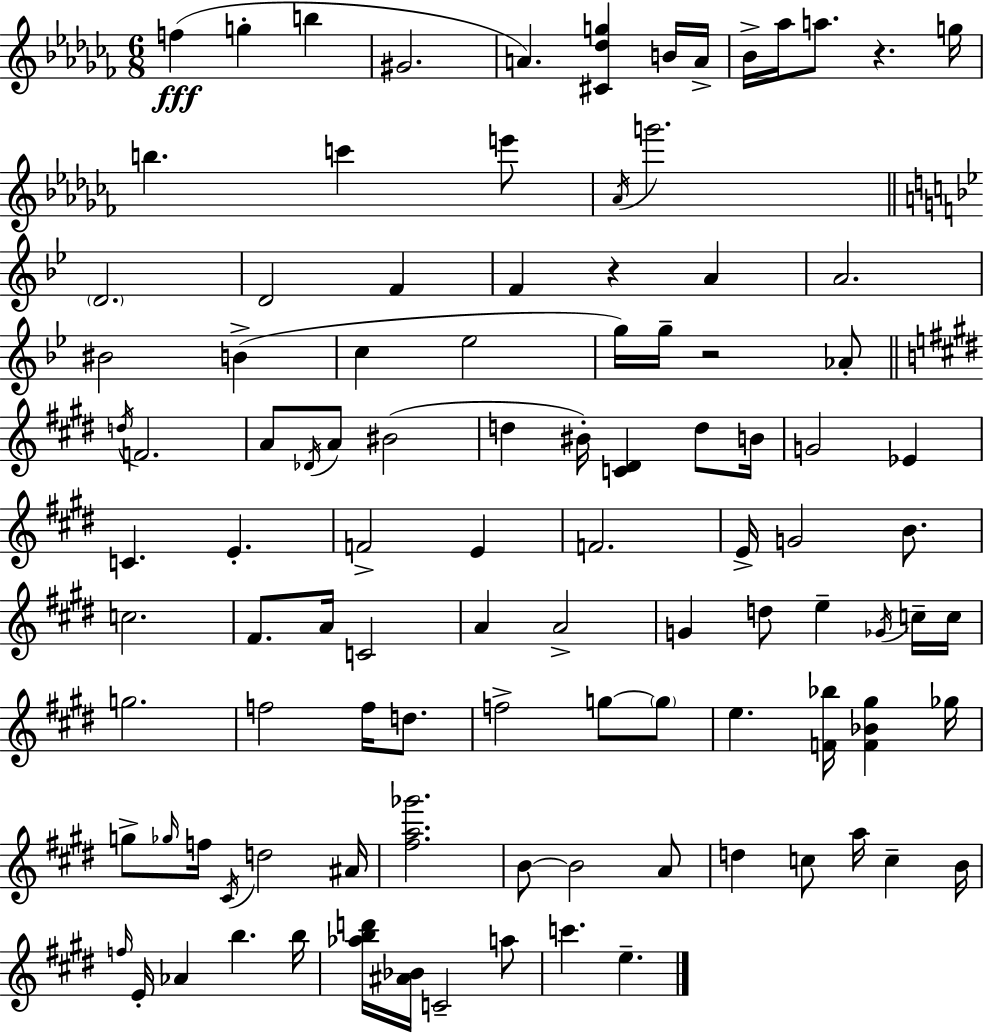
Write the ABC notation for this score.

X:1
T:
M:6/8
L:1/8
K:Abm
(!fff!=f2 .=g2 =b2 | ^G6 | =A3) [^Cd=g]2 =B/2 !accent!=A/2 | !accent!B/2 a/2 =a3/2 z3 =g/2 |
=b3 =c'2 =e' | {/A/2} =g'6 ||
K:Gm
D6 | D4 F2 | F2 z2 A2 | A6 |
^B4 (!accent!=B2 | c2 e4 | g/2) !tenuto!g/2 z4 ._A ||
K:E
{/=d/2} =F6 | A {/_D/2} A (^B4 | =d2 .^B/2) [=C^D]2 =d =B/2 | =G4 _E2 |
=C3 .E3 | !accent!=F4 E2 | =F6 | !accent!E/2 =G4 B3/2 |
=c6 | F3/2 A/2 =C4 | A2 !accent!A4 | =G2 =d !tenuto!e2 {/_G/2} !tenuto!=c/2 =c/2 |
=g6 | =f4 =f/2 =d3/2 | !accent!=f4 =g- =g | e3 [=F_b]/2 [=F_Bg]2 _g/2 |
!accent!=g {_g/2} =f/2 {/C/2} =d4 ^A/2 | [fa_g']6 | B- B4 A | =d2 =c a/2 !tenuto!=c2 B/2 |
{=f/2} .E/2 _A2 b3 b/2 | [_ab=d']/2 [^A_B]/2 !tenuto!=C4 =a | =c'3 !tenuto!e3 |]